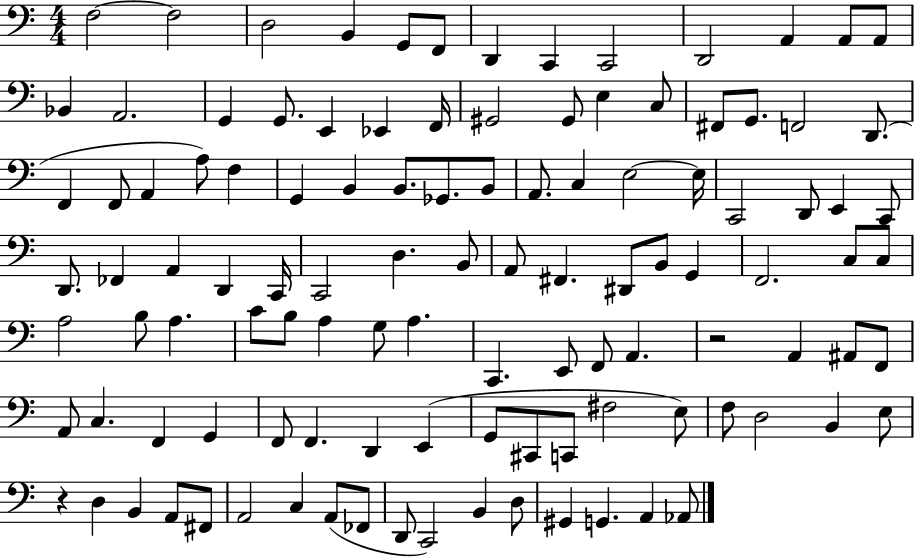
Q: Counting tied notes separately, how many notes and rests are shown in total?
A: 112